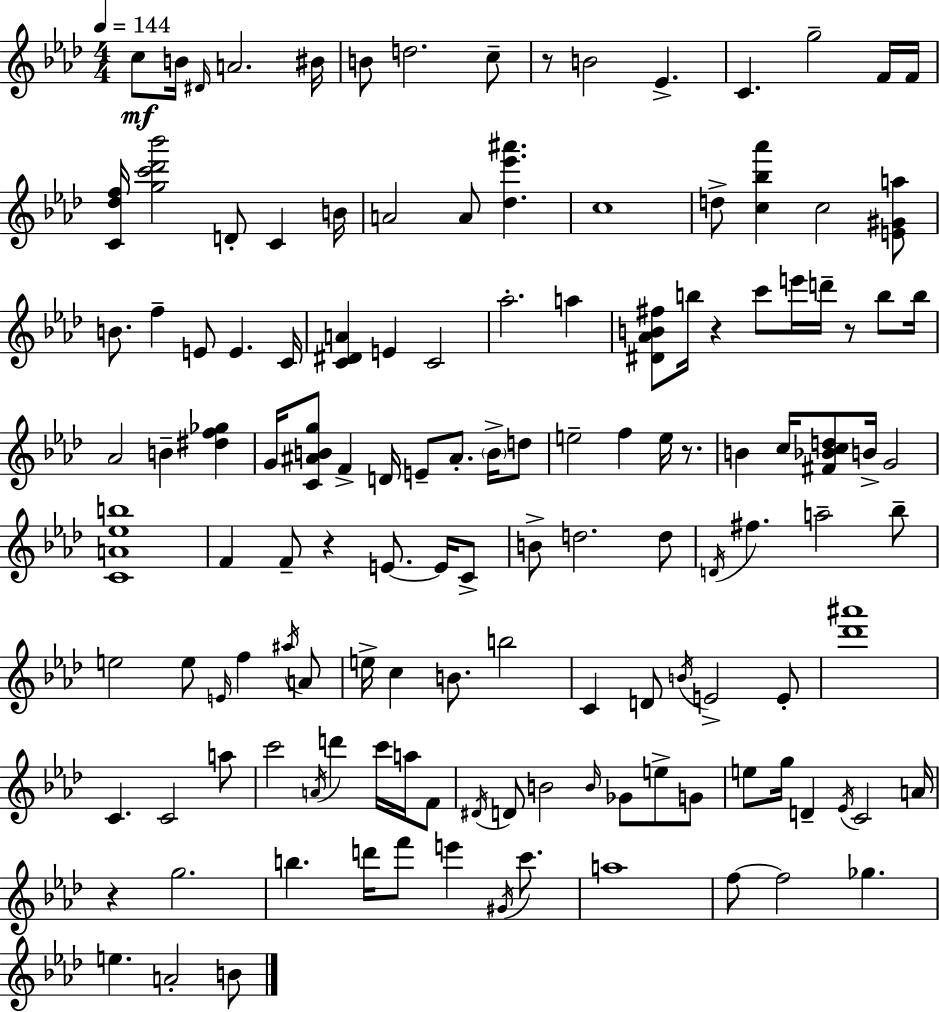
{
  \clef treble
  \numericTimeSignature
  \time 4/4
  \key f \minor
  \tempo 4 = 144
  c''8\mf b'16 \grace { dis'16 } a'2. bis'16 | b'8 d''2. c''8-- | r8 b'2 ees'4.-> | c'4. g''2-- f'16 f'16 | \break <c' des'' f''>16 <g'' c''' des''' bes'''>2 d'8-. c'4 b'16 | a'2 a'8 <des'' ees''' ais'''>4. | c''1 | d''8-> <c'' bes'' aes'''>4 c''2 <e' gis' a''>8 | \break b'8. f''4-- e'8 e'4. c'16 | <c' dis' a'>4 e'4 c'2 | aes''2.-. a''4 | <dis' aes' b' fis''>8 b''16 r4 c'''8 e'''16 d'''16-- r8 b''8 b''16 | \break aes'2 b'4-- <dis'' f'' ges''>4 | g'16 <c' ais' b' g''>8 f'4-> d'16 e'8-- ais'8.-. \parenthesize b'16-> d''8 | e''2-- f''4 e''16 r8. | b'4 c''16 <fis' bes' c'' d''>8 b'16-> g'2 | \break <c' a' ees'' b''>1 | f'4 f'8-- r4 e'8.~ e'16 c'8-> | b'8-> d''2. d''8 | \acciaccatura { d'16 } fis''4. a''2-- bes''8-- | \break e''2 e''8 \grace { e'16 } f''4 \acciaccatura { ais''16 } a'8 | e''16-> c''4 b'8. b''2 | c'4 d'8 \acciaccatura { b'16 } e'2-> e'8-. | <des''' ais'''>1 | \break c'4. c'2 a''8 | c'''2 \acciaccatura { a'16 } d'''4 c'''16 a''16 f'8 | \acciaccatura { dis'16 } d'8 b'2 \grace { b'16 } ges'8 e''8-> g'8 | e''8 g''16 d'4-- \acciaccatura { ees'16 } c'2 a'16 | \break r4 g''2. | b''4. d'''16 f'''8 e'''4 \acciaccatura { gis'16 } c'''8. | a''1 | f''8~ f''2 ges''4. | \break e''4. a'2-. b'8 | \bar "|."
}